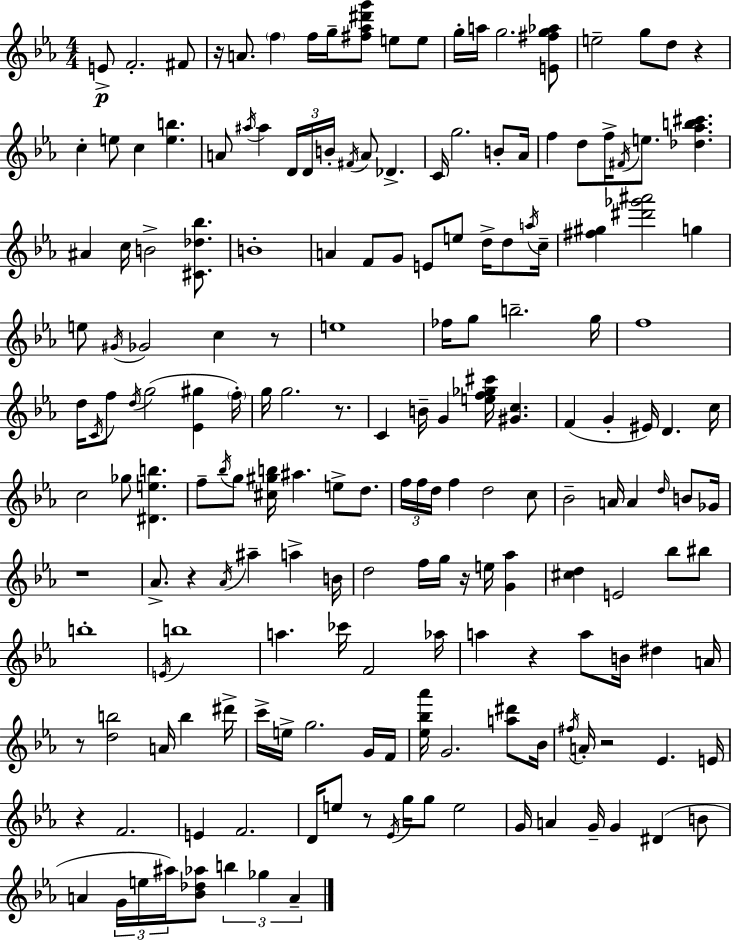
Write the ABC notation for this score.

X:1
T:
M:4/4
L:1/8
K:Cm
!p!!accent!=E .F6 ^F | z/2 =A3/2 f2 f/2 !tenuto!g/2 [^f_a^d'g'] =e =e | .g/2 =a/2 g6 [=E^fg_a] | !tenuto!=e4 g d z2 |
.c2 =e c2 [=e=b]3 | =A {/^a/2} ^a2 (3D/2 D/2 .=B/2 {/^F/2} =A !accent!_D3 | C/2 g6 .=B A/2 | f2 d !accent!f/2 {/^F/2} =e3/2 [_da=b^c']3 |
^A2 c/2 !accent!=B4 [^C_d_b]3/2 | .=B8 | =A2 F G =E =e !accent!d/2 d {/=a/2} !tenuto!c/2 | [^f^g]2 [^d'_g'^a']4 =g2 |
=e {/^G/2} _G4 c2 z | =e8 | _f/2 g !tenuto!=b6 g/2 | f8 |
d/2 {/C/2} f {/d/2} (g4 [E^g]2 .f/2) | g/2 g6 z3/2 | C2 !tenuto!=B/2 G2 [=ef_g^c']/2 [^G=c]3 | (F2 .G2 ^E/2) D3 c/2 |
c4 _g [^D=e=b]3 | !tenuto!f {/b/2} g [^c^g=b]/2 ^a3 !accent!=e d3/2 | (3f/2 f/2 d/2 f2 d4 c | !tenuto!B4 =A/2 =A2 {d/2} =B _G/2 |
z8 | !accent!A3/2 z2 {/A/2} !tenuto!^a2 !accent!=a2 =B/2 | d4 f/2 g/2 z/2 =e/2 [Ga]2 | [^cd]2 =E4 b ^b |
.=b8 | {/=E/2} =b8 | =a3 _c'/2 F4 _a/2 | =a2 z2 =a =B/2 ^d2 =A/2 |
z [d=b]4 =A/2 =b2 !accent!^d'/2 | !accent!c'/2 !accent!=e/2 g6 G/2 F/2 | [eba']/2 G6 [=a^d'] B/2 | {/^f/2} .=A/2 z4 E3 =E/2 |
z2 F6 | =E2 F6 | D/2 =e z {/_E/2} g/2 g =e4 | G/2 =A2 !tenuto!G/2 G2 (^D2 =B |
=A2 (3G/2 =e/2 ^a/2) [B_d_a] (3=b2 _g2 !tenuto!=A2 |]